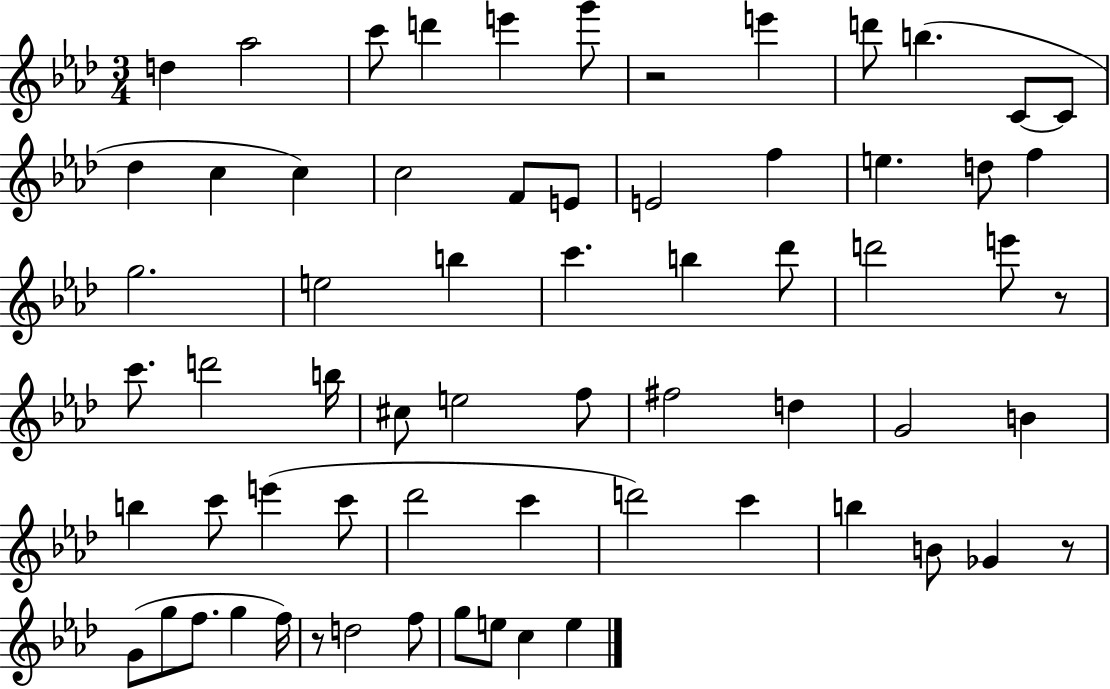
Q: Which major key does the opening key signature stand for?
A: Ab major